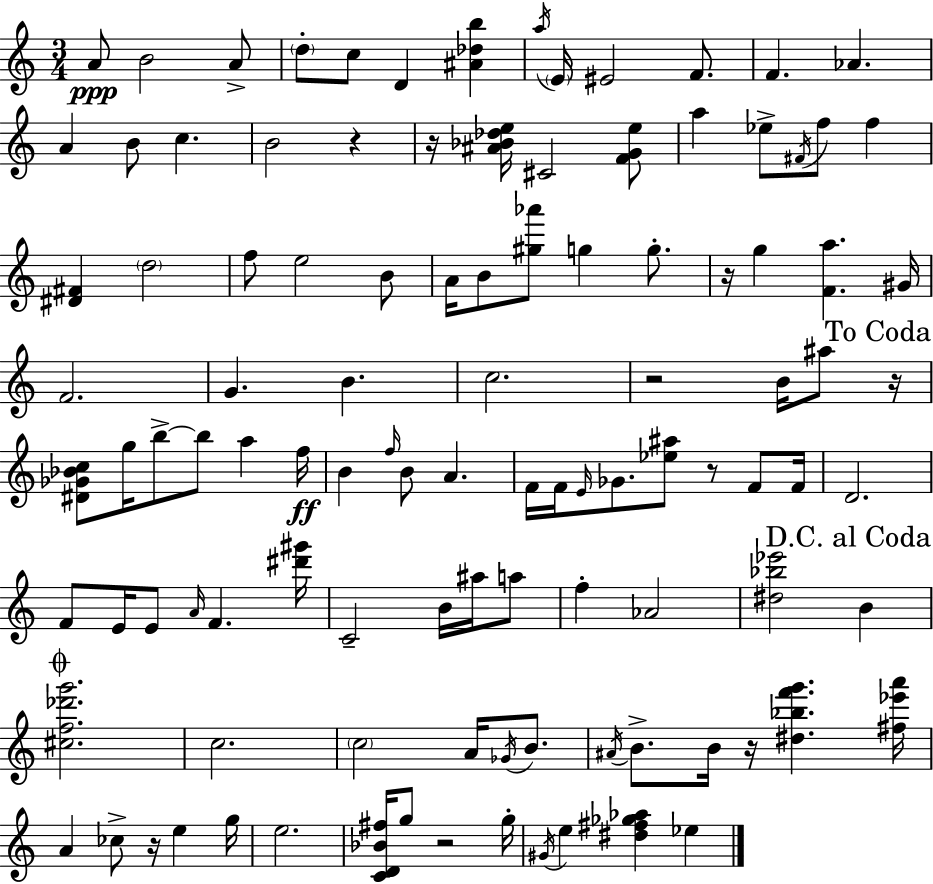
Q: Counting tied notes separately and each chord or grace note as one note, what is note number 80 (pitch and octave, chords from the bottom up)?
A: A4